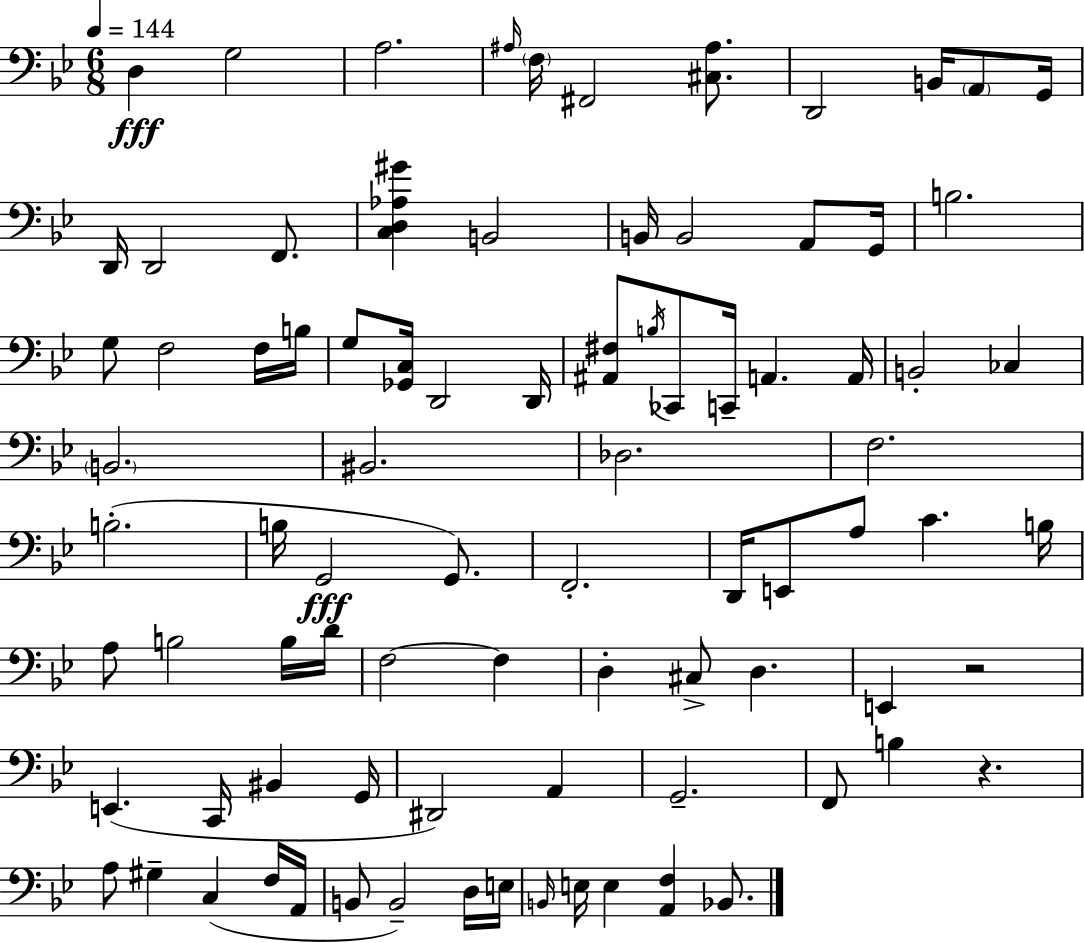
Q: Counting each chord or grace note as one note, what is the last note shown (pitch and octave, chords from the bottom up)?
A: Bb2